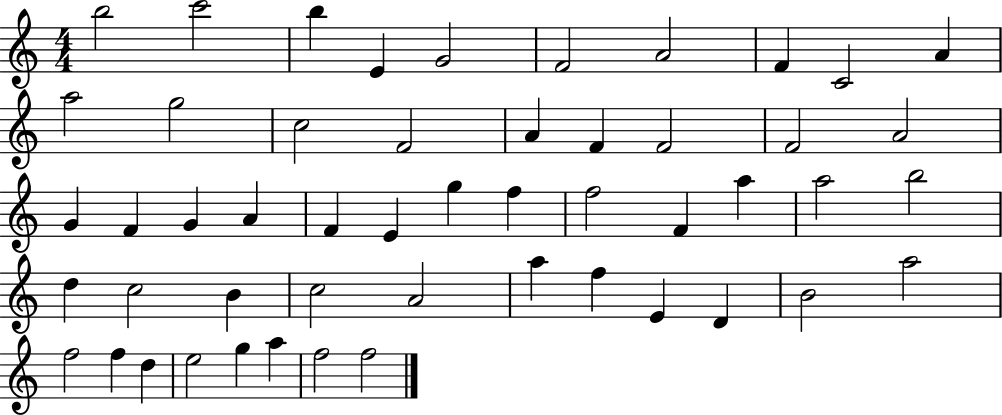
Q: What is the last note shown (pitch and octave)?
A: F5